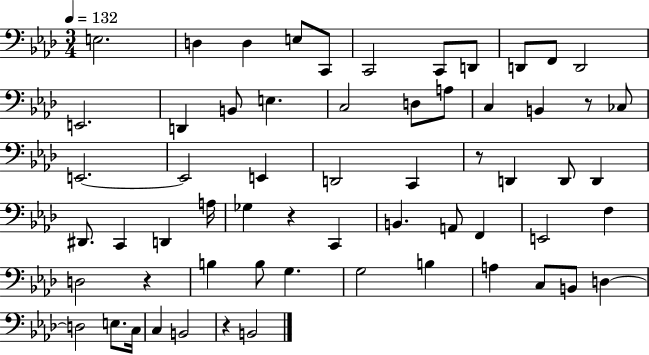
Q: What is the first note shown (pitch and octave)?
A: E3